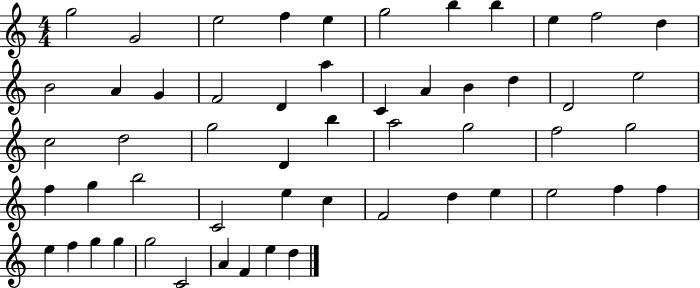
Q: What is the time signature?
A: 4/4